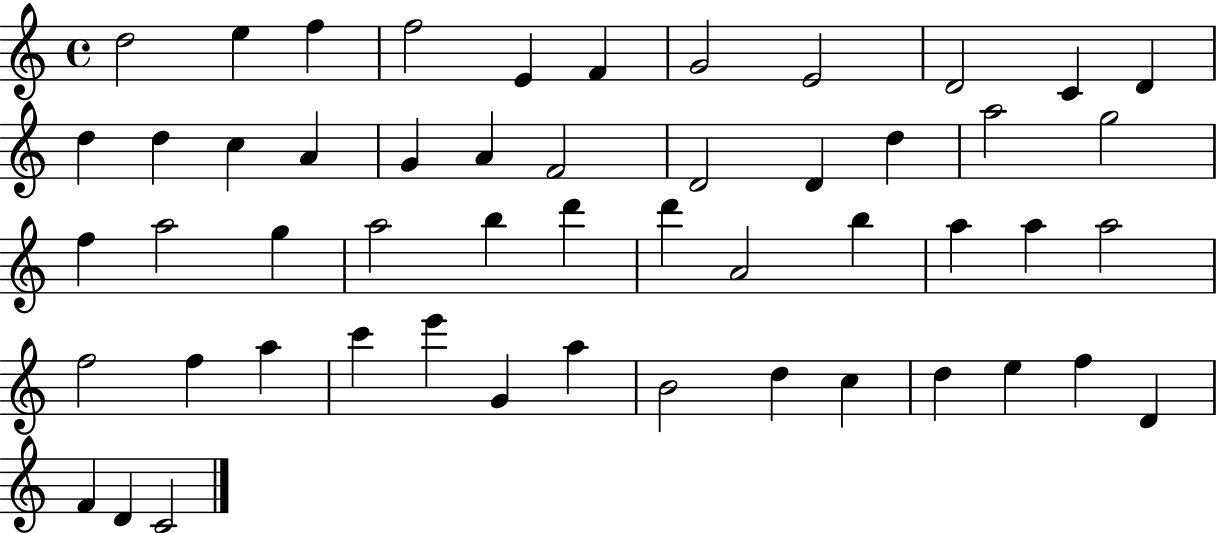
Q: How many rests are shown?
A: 0